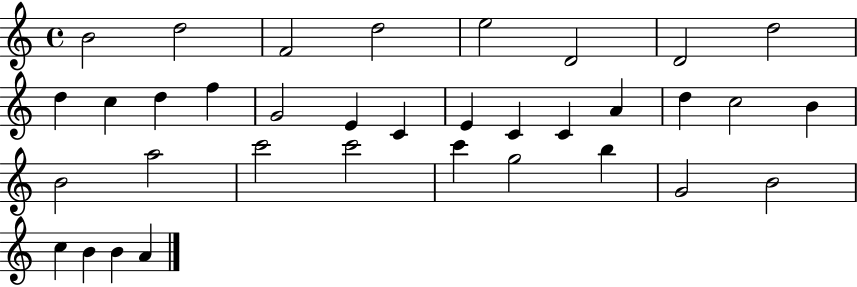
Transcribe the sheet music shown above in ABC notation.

X:1
T:
M:C
L:1/8
K:C
B4 d4 | F4 d4 | e4 D4 | D4 d4 |
d2 c2 d2 f2 | G4 E2 C2 | E2 C2 C2 A2 | d2 c4 B2 |
B4 a4 | c'4 c'4 | c'2 g4 b2 | G4 B4 |
c2 B2 B2 A2 |]